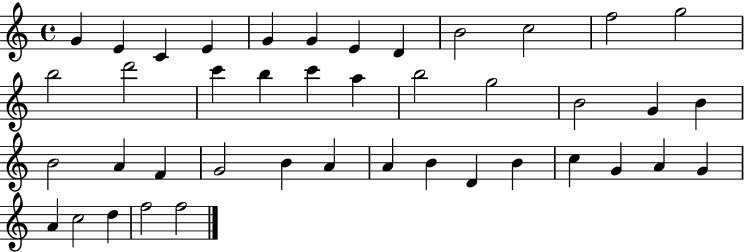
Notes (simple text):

G4/q E4/q C4/q E4/q G4/q G4/q E4/q D4/q B4/h C5/h F5/h G5/h B5/h D6/h C6/q B5/q C6/q A5/q B5/h G5/h B4/h G4/q B4/q B4/h A4/q F4/q G4/h B4/q A4/q A4/q B4/q D4/q B4/q C5/q G4/q A4/q G4/q A4/q C5/h D5/q F5/h F5/h